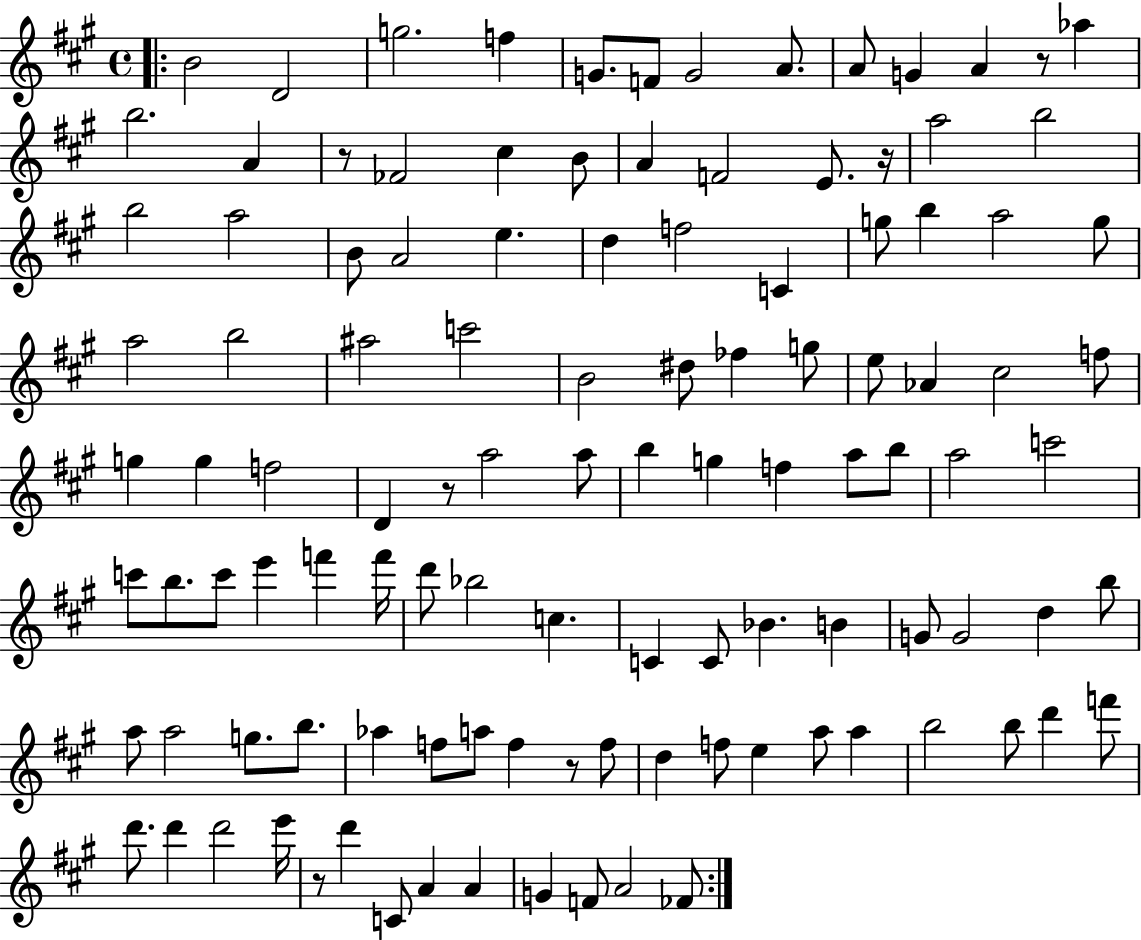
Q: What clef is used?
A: treble